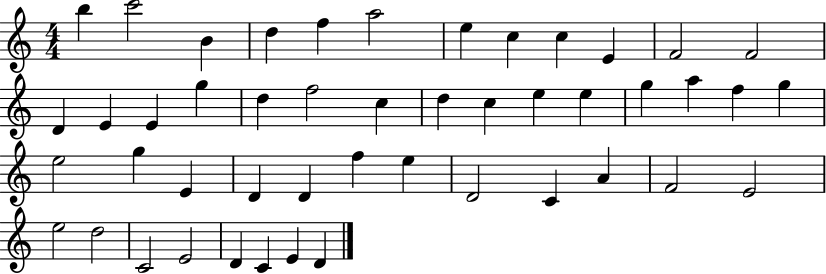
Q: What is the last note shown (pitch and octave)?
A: D4